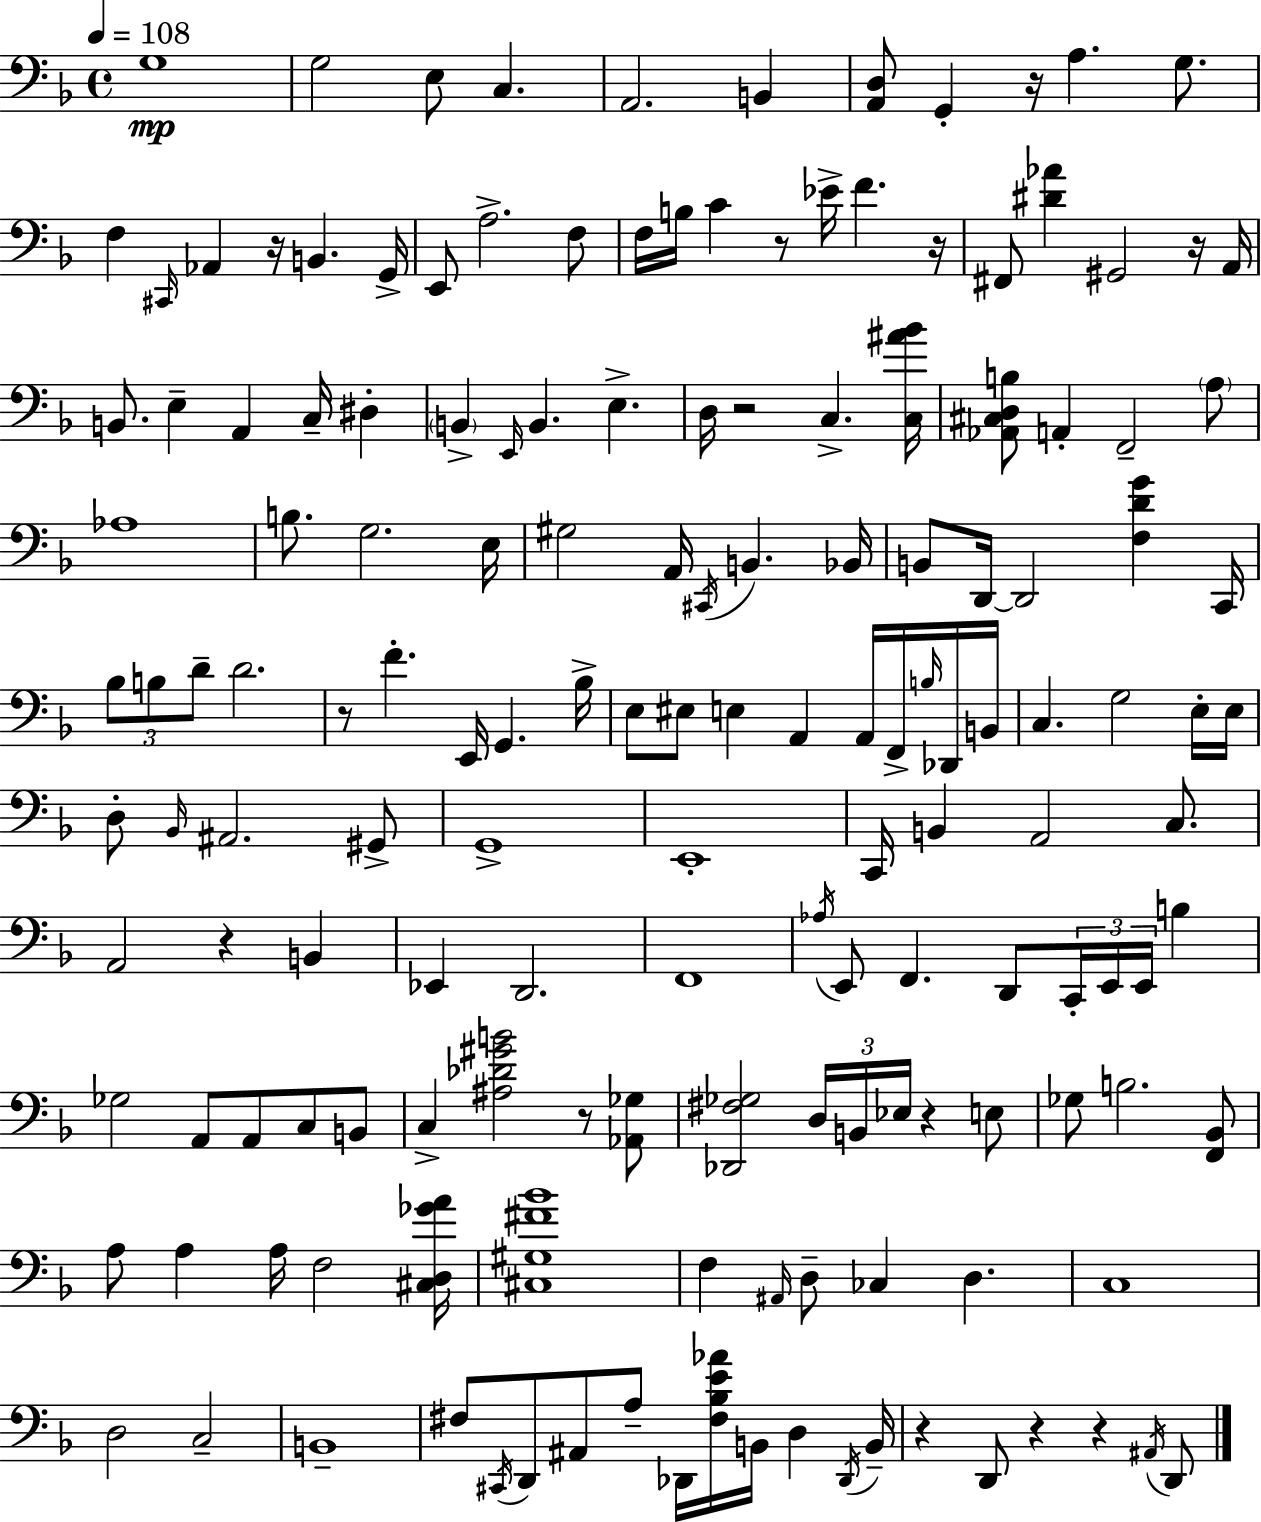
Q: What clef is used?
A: bass